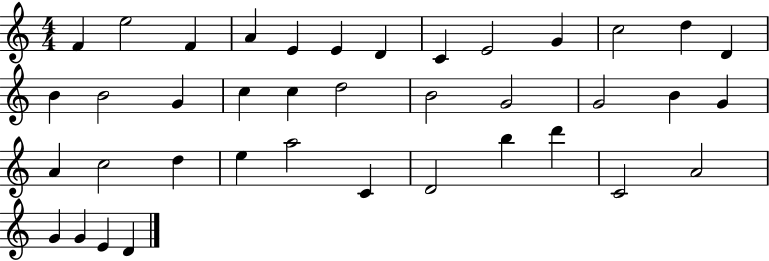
F4/q E5/h F4/q A4/q E4/q E4/q D4/q C4/q E4/h G4/q C5/h D5/q D4/q B4/q B4/h G4/q C5/q C5/q D5/h B4/h G4/h G4/h B4/q G4/q A4/q C5/h D5/q E5/q A5/h C4/q D4/h B5/q D6/q C4/h A4/h G4/q G4/q E4/q D4/q